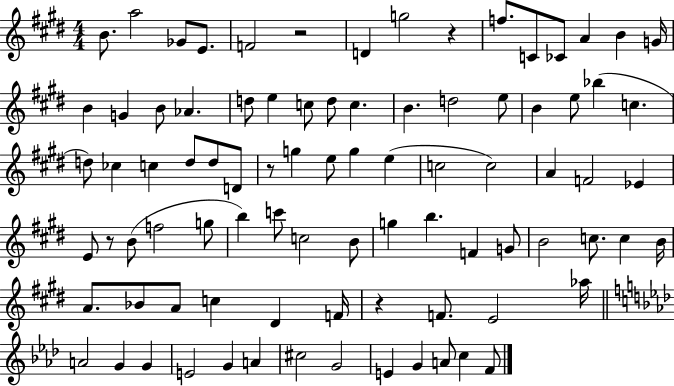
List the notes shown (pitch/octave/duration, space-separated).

B4/e. A5/h Gb4/e E4/e. F4/h R/h D4/q G5/h R/q F5/e. C4/e Cb4/e A4/q B4/q G4/s B4/q G4/q B4/e Ab4/q. D5/e E5/q C5/e D5/e C5/q. B4/q. D5/h E5/e B4/q E5/e Bb5/q C5/q. D5/e Cb5/q C5/q D5/e D5/e D4/e R/e G5/q E5/e G5/q E5/q C5/h C5/h A4/q F4/h Eb4/q E4/e R/e B4/e F5/h G5/e B5/q C6/e C5/h B4/e G5/q B5/q. F4/q G4/e B4/h C5/e. C5/q B4/s A4/e. Bb4/e A4/e C5/q D#4/q F4/s R/q F4/e. E4/h Ab5/s A4/h G4/q G4/q E4/h G4/q A4/q C#5/h G4/h E4/q G4/q A4/e C5/q F4/e